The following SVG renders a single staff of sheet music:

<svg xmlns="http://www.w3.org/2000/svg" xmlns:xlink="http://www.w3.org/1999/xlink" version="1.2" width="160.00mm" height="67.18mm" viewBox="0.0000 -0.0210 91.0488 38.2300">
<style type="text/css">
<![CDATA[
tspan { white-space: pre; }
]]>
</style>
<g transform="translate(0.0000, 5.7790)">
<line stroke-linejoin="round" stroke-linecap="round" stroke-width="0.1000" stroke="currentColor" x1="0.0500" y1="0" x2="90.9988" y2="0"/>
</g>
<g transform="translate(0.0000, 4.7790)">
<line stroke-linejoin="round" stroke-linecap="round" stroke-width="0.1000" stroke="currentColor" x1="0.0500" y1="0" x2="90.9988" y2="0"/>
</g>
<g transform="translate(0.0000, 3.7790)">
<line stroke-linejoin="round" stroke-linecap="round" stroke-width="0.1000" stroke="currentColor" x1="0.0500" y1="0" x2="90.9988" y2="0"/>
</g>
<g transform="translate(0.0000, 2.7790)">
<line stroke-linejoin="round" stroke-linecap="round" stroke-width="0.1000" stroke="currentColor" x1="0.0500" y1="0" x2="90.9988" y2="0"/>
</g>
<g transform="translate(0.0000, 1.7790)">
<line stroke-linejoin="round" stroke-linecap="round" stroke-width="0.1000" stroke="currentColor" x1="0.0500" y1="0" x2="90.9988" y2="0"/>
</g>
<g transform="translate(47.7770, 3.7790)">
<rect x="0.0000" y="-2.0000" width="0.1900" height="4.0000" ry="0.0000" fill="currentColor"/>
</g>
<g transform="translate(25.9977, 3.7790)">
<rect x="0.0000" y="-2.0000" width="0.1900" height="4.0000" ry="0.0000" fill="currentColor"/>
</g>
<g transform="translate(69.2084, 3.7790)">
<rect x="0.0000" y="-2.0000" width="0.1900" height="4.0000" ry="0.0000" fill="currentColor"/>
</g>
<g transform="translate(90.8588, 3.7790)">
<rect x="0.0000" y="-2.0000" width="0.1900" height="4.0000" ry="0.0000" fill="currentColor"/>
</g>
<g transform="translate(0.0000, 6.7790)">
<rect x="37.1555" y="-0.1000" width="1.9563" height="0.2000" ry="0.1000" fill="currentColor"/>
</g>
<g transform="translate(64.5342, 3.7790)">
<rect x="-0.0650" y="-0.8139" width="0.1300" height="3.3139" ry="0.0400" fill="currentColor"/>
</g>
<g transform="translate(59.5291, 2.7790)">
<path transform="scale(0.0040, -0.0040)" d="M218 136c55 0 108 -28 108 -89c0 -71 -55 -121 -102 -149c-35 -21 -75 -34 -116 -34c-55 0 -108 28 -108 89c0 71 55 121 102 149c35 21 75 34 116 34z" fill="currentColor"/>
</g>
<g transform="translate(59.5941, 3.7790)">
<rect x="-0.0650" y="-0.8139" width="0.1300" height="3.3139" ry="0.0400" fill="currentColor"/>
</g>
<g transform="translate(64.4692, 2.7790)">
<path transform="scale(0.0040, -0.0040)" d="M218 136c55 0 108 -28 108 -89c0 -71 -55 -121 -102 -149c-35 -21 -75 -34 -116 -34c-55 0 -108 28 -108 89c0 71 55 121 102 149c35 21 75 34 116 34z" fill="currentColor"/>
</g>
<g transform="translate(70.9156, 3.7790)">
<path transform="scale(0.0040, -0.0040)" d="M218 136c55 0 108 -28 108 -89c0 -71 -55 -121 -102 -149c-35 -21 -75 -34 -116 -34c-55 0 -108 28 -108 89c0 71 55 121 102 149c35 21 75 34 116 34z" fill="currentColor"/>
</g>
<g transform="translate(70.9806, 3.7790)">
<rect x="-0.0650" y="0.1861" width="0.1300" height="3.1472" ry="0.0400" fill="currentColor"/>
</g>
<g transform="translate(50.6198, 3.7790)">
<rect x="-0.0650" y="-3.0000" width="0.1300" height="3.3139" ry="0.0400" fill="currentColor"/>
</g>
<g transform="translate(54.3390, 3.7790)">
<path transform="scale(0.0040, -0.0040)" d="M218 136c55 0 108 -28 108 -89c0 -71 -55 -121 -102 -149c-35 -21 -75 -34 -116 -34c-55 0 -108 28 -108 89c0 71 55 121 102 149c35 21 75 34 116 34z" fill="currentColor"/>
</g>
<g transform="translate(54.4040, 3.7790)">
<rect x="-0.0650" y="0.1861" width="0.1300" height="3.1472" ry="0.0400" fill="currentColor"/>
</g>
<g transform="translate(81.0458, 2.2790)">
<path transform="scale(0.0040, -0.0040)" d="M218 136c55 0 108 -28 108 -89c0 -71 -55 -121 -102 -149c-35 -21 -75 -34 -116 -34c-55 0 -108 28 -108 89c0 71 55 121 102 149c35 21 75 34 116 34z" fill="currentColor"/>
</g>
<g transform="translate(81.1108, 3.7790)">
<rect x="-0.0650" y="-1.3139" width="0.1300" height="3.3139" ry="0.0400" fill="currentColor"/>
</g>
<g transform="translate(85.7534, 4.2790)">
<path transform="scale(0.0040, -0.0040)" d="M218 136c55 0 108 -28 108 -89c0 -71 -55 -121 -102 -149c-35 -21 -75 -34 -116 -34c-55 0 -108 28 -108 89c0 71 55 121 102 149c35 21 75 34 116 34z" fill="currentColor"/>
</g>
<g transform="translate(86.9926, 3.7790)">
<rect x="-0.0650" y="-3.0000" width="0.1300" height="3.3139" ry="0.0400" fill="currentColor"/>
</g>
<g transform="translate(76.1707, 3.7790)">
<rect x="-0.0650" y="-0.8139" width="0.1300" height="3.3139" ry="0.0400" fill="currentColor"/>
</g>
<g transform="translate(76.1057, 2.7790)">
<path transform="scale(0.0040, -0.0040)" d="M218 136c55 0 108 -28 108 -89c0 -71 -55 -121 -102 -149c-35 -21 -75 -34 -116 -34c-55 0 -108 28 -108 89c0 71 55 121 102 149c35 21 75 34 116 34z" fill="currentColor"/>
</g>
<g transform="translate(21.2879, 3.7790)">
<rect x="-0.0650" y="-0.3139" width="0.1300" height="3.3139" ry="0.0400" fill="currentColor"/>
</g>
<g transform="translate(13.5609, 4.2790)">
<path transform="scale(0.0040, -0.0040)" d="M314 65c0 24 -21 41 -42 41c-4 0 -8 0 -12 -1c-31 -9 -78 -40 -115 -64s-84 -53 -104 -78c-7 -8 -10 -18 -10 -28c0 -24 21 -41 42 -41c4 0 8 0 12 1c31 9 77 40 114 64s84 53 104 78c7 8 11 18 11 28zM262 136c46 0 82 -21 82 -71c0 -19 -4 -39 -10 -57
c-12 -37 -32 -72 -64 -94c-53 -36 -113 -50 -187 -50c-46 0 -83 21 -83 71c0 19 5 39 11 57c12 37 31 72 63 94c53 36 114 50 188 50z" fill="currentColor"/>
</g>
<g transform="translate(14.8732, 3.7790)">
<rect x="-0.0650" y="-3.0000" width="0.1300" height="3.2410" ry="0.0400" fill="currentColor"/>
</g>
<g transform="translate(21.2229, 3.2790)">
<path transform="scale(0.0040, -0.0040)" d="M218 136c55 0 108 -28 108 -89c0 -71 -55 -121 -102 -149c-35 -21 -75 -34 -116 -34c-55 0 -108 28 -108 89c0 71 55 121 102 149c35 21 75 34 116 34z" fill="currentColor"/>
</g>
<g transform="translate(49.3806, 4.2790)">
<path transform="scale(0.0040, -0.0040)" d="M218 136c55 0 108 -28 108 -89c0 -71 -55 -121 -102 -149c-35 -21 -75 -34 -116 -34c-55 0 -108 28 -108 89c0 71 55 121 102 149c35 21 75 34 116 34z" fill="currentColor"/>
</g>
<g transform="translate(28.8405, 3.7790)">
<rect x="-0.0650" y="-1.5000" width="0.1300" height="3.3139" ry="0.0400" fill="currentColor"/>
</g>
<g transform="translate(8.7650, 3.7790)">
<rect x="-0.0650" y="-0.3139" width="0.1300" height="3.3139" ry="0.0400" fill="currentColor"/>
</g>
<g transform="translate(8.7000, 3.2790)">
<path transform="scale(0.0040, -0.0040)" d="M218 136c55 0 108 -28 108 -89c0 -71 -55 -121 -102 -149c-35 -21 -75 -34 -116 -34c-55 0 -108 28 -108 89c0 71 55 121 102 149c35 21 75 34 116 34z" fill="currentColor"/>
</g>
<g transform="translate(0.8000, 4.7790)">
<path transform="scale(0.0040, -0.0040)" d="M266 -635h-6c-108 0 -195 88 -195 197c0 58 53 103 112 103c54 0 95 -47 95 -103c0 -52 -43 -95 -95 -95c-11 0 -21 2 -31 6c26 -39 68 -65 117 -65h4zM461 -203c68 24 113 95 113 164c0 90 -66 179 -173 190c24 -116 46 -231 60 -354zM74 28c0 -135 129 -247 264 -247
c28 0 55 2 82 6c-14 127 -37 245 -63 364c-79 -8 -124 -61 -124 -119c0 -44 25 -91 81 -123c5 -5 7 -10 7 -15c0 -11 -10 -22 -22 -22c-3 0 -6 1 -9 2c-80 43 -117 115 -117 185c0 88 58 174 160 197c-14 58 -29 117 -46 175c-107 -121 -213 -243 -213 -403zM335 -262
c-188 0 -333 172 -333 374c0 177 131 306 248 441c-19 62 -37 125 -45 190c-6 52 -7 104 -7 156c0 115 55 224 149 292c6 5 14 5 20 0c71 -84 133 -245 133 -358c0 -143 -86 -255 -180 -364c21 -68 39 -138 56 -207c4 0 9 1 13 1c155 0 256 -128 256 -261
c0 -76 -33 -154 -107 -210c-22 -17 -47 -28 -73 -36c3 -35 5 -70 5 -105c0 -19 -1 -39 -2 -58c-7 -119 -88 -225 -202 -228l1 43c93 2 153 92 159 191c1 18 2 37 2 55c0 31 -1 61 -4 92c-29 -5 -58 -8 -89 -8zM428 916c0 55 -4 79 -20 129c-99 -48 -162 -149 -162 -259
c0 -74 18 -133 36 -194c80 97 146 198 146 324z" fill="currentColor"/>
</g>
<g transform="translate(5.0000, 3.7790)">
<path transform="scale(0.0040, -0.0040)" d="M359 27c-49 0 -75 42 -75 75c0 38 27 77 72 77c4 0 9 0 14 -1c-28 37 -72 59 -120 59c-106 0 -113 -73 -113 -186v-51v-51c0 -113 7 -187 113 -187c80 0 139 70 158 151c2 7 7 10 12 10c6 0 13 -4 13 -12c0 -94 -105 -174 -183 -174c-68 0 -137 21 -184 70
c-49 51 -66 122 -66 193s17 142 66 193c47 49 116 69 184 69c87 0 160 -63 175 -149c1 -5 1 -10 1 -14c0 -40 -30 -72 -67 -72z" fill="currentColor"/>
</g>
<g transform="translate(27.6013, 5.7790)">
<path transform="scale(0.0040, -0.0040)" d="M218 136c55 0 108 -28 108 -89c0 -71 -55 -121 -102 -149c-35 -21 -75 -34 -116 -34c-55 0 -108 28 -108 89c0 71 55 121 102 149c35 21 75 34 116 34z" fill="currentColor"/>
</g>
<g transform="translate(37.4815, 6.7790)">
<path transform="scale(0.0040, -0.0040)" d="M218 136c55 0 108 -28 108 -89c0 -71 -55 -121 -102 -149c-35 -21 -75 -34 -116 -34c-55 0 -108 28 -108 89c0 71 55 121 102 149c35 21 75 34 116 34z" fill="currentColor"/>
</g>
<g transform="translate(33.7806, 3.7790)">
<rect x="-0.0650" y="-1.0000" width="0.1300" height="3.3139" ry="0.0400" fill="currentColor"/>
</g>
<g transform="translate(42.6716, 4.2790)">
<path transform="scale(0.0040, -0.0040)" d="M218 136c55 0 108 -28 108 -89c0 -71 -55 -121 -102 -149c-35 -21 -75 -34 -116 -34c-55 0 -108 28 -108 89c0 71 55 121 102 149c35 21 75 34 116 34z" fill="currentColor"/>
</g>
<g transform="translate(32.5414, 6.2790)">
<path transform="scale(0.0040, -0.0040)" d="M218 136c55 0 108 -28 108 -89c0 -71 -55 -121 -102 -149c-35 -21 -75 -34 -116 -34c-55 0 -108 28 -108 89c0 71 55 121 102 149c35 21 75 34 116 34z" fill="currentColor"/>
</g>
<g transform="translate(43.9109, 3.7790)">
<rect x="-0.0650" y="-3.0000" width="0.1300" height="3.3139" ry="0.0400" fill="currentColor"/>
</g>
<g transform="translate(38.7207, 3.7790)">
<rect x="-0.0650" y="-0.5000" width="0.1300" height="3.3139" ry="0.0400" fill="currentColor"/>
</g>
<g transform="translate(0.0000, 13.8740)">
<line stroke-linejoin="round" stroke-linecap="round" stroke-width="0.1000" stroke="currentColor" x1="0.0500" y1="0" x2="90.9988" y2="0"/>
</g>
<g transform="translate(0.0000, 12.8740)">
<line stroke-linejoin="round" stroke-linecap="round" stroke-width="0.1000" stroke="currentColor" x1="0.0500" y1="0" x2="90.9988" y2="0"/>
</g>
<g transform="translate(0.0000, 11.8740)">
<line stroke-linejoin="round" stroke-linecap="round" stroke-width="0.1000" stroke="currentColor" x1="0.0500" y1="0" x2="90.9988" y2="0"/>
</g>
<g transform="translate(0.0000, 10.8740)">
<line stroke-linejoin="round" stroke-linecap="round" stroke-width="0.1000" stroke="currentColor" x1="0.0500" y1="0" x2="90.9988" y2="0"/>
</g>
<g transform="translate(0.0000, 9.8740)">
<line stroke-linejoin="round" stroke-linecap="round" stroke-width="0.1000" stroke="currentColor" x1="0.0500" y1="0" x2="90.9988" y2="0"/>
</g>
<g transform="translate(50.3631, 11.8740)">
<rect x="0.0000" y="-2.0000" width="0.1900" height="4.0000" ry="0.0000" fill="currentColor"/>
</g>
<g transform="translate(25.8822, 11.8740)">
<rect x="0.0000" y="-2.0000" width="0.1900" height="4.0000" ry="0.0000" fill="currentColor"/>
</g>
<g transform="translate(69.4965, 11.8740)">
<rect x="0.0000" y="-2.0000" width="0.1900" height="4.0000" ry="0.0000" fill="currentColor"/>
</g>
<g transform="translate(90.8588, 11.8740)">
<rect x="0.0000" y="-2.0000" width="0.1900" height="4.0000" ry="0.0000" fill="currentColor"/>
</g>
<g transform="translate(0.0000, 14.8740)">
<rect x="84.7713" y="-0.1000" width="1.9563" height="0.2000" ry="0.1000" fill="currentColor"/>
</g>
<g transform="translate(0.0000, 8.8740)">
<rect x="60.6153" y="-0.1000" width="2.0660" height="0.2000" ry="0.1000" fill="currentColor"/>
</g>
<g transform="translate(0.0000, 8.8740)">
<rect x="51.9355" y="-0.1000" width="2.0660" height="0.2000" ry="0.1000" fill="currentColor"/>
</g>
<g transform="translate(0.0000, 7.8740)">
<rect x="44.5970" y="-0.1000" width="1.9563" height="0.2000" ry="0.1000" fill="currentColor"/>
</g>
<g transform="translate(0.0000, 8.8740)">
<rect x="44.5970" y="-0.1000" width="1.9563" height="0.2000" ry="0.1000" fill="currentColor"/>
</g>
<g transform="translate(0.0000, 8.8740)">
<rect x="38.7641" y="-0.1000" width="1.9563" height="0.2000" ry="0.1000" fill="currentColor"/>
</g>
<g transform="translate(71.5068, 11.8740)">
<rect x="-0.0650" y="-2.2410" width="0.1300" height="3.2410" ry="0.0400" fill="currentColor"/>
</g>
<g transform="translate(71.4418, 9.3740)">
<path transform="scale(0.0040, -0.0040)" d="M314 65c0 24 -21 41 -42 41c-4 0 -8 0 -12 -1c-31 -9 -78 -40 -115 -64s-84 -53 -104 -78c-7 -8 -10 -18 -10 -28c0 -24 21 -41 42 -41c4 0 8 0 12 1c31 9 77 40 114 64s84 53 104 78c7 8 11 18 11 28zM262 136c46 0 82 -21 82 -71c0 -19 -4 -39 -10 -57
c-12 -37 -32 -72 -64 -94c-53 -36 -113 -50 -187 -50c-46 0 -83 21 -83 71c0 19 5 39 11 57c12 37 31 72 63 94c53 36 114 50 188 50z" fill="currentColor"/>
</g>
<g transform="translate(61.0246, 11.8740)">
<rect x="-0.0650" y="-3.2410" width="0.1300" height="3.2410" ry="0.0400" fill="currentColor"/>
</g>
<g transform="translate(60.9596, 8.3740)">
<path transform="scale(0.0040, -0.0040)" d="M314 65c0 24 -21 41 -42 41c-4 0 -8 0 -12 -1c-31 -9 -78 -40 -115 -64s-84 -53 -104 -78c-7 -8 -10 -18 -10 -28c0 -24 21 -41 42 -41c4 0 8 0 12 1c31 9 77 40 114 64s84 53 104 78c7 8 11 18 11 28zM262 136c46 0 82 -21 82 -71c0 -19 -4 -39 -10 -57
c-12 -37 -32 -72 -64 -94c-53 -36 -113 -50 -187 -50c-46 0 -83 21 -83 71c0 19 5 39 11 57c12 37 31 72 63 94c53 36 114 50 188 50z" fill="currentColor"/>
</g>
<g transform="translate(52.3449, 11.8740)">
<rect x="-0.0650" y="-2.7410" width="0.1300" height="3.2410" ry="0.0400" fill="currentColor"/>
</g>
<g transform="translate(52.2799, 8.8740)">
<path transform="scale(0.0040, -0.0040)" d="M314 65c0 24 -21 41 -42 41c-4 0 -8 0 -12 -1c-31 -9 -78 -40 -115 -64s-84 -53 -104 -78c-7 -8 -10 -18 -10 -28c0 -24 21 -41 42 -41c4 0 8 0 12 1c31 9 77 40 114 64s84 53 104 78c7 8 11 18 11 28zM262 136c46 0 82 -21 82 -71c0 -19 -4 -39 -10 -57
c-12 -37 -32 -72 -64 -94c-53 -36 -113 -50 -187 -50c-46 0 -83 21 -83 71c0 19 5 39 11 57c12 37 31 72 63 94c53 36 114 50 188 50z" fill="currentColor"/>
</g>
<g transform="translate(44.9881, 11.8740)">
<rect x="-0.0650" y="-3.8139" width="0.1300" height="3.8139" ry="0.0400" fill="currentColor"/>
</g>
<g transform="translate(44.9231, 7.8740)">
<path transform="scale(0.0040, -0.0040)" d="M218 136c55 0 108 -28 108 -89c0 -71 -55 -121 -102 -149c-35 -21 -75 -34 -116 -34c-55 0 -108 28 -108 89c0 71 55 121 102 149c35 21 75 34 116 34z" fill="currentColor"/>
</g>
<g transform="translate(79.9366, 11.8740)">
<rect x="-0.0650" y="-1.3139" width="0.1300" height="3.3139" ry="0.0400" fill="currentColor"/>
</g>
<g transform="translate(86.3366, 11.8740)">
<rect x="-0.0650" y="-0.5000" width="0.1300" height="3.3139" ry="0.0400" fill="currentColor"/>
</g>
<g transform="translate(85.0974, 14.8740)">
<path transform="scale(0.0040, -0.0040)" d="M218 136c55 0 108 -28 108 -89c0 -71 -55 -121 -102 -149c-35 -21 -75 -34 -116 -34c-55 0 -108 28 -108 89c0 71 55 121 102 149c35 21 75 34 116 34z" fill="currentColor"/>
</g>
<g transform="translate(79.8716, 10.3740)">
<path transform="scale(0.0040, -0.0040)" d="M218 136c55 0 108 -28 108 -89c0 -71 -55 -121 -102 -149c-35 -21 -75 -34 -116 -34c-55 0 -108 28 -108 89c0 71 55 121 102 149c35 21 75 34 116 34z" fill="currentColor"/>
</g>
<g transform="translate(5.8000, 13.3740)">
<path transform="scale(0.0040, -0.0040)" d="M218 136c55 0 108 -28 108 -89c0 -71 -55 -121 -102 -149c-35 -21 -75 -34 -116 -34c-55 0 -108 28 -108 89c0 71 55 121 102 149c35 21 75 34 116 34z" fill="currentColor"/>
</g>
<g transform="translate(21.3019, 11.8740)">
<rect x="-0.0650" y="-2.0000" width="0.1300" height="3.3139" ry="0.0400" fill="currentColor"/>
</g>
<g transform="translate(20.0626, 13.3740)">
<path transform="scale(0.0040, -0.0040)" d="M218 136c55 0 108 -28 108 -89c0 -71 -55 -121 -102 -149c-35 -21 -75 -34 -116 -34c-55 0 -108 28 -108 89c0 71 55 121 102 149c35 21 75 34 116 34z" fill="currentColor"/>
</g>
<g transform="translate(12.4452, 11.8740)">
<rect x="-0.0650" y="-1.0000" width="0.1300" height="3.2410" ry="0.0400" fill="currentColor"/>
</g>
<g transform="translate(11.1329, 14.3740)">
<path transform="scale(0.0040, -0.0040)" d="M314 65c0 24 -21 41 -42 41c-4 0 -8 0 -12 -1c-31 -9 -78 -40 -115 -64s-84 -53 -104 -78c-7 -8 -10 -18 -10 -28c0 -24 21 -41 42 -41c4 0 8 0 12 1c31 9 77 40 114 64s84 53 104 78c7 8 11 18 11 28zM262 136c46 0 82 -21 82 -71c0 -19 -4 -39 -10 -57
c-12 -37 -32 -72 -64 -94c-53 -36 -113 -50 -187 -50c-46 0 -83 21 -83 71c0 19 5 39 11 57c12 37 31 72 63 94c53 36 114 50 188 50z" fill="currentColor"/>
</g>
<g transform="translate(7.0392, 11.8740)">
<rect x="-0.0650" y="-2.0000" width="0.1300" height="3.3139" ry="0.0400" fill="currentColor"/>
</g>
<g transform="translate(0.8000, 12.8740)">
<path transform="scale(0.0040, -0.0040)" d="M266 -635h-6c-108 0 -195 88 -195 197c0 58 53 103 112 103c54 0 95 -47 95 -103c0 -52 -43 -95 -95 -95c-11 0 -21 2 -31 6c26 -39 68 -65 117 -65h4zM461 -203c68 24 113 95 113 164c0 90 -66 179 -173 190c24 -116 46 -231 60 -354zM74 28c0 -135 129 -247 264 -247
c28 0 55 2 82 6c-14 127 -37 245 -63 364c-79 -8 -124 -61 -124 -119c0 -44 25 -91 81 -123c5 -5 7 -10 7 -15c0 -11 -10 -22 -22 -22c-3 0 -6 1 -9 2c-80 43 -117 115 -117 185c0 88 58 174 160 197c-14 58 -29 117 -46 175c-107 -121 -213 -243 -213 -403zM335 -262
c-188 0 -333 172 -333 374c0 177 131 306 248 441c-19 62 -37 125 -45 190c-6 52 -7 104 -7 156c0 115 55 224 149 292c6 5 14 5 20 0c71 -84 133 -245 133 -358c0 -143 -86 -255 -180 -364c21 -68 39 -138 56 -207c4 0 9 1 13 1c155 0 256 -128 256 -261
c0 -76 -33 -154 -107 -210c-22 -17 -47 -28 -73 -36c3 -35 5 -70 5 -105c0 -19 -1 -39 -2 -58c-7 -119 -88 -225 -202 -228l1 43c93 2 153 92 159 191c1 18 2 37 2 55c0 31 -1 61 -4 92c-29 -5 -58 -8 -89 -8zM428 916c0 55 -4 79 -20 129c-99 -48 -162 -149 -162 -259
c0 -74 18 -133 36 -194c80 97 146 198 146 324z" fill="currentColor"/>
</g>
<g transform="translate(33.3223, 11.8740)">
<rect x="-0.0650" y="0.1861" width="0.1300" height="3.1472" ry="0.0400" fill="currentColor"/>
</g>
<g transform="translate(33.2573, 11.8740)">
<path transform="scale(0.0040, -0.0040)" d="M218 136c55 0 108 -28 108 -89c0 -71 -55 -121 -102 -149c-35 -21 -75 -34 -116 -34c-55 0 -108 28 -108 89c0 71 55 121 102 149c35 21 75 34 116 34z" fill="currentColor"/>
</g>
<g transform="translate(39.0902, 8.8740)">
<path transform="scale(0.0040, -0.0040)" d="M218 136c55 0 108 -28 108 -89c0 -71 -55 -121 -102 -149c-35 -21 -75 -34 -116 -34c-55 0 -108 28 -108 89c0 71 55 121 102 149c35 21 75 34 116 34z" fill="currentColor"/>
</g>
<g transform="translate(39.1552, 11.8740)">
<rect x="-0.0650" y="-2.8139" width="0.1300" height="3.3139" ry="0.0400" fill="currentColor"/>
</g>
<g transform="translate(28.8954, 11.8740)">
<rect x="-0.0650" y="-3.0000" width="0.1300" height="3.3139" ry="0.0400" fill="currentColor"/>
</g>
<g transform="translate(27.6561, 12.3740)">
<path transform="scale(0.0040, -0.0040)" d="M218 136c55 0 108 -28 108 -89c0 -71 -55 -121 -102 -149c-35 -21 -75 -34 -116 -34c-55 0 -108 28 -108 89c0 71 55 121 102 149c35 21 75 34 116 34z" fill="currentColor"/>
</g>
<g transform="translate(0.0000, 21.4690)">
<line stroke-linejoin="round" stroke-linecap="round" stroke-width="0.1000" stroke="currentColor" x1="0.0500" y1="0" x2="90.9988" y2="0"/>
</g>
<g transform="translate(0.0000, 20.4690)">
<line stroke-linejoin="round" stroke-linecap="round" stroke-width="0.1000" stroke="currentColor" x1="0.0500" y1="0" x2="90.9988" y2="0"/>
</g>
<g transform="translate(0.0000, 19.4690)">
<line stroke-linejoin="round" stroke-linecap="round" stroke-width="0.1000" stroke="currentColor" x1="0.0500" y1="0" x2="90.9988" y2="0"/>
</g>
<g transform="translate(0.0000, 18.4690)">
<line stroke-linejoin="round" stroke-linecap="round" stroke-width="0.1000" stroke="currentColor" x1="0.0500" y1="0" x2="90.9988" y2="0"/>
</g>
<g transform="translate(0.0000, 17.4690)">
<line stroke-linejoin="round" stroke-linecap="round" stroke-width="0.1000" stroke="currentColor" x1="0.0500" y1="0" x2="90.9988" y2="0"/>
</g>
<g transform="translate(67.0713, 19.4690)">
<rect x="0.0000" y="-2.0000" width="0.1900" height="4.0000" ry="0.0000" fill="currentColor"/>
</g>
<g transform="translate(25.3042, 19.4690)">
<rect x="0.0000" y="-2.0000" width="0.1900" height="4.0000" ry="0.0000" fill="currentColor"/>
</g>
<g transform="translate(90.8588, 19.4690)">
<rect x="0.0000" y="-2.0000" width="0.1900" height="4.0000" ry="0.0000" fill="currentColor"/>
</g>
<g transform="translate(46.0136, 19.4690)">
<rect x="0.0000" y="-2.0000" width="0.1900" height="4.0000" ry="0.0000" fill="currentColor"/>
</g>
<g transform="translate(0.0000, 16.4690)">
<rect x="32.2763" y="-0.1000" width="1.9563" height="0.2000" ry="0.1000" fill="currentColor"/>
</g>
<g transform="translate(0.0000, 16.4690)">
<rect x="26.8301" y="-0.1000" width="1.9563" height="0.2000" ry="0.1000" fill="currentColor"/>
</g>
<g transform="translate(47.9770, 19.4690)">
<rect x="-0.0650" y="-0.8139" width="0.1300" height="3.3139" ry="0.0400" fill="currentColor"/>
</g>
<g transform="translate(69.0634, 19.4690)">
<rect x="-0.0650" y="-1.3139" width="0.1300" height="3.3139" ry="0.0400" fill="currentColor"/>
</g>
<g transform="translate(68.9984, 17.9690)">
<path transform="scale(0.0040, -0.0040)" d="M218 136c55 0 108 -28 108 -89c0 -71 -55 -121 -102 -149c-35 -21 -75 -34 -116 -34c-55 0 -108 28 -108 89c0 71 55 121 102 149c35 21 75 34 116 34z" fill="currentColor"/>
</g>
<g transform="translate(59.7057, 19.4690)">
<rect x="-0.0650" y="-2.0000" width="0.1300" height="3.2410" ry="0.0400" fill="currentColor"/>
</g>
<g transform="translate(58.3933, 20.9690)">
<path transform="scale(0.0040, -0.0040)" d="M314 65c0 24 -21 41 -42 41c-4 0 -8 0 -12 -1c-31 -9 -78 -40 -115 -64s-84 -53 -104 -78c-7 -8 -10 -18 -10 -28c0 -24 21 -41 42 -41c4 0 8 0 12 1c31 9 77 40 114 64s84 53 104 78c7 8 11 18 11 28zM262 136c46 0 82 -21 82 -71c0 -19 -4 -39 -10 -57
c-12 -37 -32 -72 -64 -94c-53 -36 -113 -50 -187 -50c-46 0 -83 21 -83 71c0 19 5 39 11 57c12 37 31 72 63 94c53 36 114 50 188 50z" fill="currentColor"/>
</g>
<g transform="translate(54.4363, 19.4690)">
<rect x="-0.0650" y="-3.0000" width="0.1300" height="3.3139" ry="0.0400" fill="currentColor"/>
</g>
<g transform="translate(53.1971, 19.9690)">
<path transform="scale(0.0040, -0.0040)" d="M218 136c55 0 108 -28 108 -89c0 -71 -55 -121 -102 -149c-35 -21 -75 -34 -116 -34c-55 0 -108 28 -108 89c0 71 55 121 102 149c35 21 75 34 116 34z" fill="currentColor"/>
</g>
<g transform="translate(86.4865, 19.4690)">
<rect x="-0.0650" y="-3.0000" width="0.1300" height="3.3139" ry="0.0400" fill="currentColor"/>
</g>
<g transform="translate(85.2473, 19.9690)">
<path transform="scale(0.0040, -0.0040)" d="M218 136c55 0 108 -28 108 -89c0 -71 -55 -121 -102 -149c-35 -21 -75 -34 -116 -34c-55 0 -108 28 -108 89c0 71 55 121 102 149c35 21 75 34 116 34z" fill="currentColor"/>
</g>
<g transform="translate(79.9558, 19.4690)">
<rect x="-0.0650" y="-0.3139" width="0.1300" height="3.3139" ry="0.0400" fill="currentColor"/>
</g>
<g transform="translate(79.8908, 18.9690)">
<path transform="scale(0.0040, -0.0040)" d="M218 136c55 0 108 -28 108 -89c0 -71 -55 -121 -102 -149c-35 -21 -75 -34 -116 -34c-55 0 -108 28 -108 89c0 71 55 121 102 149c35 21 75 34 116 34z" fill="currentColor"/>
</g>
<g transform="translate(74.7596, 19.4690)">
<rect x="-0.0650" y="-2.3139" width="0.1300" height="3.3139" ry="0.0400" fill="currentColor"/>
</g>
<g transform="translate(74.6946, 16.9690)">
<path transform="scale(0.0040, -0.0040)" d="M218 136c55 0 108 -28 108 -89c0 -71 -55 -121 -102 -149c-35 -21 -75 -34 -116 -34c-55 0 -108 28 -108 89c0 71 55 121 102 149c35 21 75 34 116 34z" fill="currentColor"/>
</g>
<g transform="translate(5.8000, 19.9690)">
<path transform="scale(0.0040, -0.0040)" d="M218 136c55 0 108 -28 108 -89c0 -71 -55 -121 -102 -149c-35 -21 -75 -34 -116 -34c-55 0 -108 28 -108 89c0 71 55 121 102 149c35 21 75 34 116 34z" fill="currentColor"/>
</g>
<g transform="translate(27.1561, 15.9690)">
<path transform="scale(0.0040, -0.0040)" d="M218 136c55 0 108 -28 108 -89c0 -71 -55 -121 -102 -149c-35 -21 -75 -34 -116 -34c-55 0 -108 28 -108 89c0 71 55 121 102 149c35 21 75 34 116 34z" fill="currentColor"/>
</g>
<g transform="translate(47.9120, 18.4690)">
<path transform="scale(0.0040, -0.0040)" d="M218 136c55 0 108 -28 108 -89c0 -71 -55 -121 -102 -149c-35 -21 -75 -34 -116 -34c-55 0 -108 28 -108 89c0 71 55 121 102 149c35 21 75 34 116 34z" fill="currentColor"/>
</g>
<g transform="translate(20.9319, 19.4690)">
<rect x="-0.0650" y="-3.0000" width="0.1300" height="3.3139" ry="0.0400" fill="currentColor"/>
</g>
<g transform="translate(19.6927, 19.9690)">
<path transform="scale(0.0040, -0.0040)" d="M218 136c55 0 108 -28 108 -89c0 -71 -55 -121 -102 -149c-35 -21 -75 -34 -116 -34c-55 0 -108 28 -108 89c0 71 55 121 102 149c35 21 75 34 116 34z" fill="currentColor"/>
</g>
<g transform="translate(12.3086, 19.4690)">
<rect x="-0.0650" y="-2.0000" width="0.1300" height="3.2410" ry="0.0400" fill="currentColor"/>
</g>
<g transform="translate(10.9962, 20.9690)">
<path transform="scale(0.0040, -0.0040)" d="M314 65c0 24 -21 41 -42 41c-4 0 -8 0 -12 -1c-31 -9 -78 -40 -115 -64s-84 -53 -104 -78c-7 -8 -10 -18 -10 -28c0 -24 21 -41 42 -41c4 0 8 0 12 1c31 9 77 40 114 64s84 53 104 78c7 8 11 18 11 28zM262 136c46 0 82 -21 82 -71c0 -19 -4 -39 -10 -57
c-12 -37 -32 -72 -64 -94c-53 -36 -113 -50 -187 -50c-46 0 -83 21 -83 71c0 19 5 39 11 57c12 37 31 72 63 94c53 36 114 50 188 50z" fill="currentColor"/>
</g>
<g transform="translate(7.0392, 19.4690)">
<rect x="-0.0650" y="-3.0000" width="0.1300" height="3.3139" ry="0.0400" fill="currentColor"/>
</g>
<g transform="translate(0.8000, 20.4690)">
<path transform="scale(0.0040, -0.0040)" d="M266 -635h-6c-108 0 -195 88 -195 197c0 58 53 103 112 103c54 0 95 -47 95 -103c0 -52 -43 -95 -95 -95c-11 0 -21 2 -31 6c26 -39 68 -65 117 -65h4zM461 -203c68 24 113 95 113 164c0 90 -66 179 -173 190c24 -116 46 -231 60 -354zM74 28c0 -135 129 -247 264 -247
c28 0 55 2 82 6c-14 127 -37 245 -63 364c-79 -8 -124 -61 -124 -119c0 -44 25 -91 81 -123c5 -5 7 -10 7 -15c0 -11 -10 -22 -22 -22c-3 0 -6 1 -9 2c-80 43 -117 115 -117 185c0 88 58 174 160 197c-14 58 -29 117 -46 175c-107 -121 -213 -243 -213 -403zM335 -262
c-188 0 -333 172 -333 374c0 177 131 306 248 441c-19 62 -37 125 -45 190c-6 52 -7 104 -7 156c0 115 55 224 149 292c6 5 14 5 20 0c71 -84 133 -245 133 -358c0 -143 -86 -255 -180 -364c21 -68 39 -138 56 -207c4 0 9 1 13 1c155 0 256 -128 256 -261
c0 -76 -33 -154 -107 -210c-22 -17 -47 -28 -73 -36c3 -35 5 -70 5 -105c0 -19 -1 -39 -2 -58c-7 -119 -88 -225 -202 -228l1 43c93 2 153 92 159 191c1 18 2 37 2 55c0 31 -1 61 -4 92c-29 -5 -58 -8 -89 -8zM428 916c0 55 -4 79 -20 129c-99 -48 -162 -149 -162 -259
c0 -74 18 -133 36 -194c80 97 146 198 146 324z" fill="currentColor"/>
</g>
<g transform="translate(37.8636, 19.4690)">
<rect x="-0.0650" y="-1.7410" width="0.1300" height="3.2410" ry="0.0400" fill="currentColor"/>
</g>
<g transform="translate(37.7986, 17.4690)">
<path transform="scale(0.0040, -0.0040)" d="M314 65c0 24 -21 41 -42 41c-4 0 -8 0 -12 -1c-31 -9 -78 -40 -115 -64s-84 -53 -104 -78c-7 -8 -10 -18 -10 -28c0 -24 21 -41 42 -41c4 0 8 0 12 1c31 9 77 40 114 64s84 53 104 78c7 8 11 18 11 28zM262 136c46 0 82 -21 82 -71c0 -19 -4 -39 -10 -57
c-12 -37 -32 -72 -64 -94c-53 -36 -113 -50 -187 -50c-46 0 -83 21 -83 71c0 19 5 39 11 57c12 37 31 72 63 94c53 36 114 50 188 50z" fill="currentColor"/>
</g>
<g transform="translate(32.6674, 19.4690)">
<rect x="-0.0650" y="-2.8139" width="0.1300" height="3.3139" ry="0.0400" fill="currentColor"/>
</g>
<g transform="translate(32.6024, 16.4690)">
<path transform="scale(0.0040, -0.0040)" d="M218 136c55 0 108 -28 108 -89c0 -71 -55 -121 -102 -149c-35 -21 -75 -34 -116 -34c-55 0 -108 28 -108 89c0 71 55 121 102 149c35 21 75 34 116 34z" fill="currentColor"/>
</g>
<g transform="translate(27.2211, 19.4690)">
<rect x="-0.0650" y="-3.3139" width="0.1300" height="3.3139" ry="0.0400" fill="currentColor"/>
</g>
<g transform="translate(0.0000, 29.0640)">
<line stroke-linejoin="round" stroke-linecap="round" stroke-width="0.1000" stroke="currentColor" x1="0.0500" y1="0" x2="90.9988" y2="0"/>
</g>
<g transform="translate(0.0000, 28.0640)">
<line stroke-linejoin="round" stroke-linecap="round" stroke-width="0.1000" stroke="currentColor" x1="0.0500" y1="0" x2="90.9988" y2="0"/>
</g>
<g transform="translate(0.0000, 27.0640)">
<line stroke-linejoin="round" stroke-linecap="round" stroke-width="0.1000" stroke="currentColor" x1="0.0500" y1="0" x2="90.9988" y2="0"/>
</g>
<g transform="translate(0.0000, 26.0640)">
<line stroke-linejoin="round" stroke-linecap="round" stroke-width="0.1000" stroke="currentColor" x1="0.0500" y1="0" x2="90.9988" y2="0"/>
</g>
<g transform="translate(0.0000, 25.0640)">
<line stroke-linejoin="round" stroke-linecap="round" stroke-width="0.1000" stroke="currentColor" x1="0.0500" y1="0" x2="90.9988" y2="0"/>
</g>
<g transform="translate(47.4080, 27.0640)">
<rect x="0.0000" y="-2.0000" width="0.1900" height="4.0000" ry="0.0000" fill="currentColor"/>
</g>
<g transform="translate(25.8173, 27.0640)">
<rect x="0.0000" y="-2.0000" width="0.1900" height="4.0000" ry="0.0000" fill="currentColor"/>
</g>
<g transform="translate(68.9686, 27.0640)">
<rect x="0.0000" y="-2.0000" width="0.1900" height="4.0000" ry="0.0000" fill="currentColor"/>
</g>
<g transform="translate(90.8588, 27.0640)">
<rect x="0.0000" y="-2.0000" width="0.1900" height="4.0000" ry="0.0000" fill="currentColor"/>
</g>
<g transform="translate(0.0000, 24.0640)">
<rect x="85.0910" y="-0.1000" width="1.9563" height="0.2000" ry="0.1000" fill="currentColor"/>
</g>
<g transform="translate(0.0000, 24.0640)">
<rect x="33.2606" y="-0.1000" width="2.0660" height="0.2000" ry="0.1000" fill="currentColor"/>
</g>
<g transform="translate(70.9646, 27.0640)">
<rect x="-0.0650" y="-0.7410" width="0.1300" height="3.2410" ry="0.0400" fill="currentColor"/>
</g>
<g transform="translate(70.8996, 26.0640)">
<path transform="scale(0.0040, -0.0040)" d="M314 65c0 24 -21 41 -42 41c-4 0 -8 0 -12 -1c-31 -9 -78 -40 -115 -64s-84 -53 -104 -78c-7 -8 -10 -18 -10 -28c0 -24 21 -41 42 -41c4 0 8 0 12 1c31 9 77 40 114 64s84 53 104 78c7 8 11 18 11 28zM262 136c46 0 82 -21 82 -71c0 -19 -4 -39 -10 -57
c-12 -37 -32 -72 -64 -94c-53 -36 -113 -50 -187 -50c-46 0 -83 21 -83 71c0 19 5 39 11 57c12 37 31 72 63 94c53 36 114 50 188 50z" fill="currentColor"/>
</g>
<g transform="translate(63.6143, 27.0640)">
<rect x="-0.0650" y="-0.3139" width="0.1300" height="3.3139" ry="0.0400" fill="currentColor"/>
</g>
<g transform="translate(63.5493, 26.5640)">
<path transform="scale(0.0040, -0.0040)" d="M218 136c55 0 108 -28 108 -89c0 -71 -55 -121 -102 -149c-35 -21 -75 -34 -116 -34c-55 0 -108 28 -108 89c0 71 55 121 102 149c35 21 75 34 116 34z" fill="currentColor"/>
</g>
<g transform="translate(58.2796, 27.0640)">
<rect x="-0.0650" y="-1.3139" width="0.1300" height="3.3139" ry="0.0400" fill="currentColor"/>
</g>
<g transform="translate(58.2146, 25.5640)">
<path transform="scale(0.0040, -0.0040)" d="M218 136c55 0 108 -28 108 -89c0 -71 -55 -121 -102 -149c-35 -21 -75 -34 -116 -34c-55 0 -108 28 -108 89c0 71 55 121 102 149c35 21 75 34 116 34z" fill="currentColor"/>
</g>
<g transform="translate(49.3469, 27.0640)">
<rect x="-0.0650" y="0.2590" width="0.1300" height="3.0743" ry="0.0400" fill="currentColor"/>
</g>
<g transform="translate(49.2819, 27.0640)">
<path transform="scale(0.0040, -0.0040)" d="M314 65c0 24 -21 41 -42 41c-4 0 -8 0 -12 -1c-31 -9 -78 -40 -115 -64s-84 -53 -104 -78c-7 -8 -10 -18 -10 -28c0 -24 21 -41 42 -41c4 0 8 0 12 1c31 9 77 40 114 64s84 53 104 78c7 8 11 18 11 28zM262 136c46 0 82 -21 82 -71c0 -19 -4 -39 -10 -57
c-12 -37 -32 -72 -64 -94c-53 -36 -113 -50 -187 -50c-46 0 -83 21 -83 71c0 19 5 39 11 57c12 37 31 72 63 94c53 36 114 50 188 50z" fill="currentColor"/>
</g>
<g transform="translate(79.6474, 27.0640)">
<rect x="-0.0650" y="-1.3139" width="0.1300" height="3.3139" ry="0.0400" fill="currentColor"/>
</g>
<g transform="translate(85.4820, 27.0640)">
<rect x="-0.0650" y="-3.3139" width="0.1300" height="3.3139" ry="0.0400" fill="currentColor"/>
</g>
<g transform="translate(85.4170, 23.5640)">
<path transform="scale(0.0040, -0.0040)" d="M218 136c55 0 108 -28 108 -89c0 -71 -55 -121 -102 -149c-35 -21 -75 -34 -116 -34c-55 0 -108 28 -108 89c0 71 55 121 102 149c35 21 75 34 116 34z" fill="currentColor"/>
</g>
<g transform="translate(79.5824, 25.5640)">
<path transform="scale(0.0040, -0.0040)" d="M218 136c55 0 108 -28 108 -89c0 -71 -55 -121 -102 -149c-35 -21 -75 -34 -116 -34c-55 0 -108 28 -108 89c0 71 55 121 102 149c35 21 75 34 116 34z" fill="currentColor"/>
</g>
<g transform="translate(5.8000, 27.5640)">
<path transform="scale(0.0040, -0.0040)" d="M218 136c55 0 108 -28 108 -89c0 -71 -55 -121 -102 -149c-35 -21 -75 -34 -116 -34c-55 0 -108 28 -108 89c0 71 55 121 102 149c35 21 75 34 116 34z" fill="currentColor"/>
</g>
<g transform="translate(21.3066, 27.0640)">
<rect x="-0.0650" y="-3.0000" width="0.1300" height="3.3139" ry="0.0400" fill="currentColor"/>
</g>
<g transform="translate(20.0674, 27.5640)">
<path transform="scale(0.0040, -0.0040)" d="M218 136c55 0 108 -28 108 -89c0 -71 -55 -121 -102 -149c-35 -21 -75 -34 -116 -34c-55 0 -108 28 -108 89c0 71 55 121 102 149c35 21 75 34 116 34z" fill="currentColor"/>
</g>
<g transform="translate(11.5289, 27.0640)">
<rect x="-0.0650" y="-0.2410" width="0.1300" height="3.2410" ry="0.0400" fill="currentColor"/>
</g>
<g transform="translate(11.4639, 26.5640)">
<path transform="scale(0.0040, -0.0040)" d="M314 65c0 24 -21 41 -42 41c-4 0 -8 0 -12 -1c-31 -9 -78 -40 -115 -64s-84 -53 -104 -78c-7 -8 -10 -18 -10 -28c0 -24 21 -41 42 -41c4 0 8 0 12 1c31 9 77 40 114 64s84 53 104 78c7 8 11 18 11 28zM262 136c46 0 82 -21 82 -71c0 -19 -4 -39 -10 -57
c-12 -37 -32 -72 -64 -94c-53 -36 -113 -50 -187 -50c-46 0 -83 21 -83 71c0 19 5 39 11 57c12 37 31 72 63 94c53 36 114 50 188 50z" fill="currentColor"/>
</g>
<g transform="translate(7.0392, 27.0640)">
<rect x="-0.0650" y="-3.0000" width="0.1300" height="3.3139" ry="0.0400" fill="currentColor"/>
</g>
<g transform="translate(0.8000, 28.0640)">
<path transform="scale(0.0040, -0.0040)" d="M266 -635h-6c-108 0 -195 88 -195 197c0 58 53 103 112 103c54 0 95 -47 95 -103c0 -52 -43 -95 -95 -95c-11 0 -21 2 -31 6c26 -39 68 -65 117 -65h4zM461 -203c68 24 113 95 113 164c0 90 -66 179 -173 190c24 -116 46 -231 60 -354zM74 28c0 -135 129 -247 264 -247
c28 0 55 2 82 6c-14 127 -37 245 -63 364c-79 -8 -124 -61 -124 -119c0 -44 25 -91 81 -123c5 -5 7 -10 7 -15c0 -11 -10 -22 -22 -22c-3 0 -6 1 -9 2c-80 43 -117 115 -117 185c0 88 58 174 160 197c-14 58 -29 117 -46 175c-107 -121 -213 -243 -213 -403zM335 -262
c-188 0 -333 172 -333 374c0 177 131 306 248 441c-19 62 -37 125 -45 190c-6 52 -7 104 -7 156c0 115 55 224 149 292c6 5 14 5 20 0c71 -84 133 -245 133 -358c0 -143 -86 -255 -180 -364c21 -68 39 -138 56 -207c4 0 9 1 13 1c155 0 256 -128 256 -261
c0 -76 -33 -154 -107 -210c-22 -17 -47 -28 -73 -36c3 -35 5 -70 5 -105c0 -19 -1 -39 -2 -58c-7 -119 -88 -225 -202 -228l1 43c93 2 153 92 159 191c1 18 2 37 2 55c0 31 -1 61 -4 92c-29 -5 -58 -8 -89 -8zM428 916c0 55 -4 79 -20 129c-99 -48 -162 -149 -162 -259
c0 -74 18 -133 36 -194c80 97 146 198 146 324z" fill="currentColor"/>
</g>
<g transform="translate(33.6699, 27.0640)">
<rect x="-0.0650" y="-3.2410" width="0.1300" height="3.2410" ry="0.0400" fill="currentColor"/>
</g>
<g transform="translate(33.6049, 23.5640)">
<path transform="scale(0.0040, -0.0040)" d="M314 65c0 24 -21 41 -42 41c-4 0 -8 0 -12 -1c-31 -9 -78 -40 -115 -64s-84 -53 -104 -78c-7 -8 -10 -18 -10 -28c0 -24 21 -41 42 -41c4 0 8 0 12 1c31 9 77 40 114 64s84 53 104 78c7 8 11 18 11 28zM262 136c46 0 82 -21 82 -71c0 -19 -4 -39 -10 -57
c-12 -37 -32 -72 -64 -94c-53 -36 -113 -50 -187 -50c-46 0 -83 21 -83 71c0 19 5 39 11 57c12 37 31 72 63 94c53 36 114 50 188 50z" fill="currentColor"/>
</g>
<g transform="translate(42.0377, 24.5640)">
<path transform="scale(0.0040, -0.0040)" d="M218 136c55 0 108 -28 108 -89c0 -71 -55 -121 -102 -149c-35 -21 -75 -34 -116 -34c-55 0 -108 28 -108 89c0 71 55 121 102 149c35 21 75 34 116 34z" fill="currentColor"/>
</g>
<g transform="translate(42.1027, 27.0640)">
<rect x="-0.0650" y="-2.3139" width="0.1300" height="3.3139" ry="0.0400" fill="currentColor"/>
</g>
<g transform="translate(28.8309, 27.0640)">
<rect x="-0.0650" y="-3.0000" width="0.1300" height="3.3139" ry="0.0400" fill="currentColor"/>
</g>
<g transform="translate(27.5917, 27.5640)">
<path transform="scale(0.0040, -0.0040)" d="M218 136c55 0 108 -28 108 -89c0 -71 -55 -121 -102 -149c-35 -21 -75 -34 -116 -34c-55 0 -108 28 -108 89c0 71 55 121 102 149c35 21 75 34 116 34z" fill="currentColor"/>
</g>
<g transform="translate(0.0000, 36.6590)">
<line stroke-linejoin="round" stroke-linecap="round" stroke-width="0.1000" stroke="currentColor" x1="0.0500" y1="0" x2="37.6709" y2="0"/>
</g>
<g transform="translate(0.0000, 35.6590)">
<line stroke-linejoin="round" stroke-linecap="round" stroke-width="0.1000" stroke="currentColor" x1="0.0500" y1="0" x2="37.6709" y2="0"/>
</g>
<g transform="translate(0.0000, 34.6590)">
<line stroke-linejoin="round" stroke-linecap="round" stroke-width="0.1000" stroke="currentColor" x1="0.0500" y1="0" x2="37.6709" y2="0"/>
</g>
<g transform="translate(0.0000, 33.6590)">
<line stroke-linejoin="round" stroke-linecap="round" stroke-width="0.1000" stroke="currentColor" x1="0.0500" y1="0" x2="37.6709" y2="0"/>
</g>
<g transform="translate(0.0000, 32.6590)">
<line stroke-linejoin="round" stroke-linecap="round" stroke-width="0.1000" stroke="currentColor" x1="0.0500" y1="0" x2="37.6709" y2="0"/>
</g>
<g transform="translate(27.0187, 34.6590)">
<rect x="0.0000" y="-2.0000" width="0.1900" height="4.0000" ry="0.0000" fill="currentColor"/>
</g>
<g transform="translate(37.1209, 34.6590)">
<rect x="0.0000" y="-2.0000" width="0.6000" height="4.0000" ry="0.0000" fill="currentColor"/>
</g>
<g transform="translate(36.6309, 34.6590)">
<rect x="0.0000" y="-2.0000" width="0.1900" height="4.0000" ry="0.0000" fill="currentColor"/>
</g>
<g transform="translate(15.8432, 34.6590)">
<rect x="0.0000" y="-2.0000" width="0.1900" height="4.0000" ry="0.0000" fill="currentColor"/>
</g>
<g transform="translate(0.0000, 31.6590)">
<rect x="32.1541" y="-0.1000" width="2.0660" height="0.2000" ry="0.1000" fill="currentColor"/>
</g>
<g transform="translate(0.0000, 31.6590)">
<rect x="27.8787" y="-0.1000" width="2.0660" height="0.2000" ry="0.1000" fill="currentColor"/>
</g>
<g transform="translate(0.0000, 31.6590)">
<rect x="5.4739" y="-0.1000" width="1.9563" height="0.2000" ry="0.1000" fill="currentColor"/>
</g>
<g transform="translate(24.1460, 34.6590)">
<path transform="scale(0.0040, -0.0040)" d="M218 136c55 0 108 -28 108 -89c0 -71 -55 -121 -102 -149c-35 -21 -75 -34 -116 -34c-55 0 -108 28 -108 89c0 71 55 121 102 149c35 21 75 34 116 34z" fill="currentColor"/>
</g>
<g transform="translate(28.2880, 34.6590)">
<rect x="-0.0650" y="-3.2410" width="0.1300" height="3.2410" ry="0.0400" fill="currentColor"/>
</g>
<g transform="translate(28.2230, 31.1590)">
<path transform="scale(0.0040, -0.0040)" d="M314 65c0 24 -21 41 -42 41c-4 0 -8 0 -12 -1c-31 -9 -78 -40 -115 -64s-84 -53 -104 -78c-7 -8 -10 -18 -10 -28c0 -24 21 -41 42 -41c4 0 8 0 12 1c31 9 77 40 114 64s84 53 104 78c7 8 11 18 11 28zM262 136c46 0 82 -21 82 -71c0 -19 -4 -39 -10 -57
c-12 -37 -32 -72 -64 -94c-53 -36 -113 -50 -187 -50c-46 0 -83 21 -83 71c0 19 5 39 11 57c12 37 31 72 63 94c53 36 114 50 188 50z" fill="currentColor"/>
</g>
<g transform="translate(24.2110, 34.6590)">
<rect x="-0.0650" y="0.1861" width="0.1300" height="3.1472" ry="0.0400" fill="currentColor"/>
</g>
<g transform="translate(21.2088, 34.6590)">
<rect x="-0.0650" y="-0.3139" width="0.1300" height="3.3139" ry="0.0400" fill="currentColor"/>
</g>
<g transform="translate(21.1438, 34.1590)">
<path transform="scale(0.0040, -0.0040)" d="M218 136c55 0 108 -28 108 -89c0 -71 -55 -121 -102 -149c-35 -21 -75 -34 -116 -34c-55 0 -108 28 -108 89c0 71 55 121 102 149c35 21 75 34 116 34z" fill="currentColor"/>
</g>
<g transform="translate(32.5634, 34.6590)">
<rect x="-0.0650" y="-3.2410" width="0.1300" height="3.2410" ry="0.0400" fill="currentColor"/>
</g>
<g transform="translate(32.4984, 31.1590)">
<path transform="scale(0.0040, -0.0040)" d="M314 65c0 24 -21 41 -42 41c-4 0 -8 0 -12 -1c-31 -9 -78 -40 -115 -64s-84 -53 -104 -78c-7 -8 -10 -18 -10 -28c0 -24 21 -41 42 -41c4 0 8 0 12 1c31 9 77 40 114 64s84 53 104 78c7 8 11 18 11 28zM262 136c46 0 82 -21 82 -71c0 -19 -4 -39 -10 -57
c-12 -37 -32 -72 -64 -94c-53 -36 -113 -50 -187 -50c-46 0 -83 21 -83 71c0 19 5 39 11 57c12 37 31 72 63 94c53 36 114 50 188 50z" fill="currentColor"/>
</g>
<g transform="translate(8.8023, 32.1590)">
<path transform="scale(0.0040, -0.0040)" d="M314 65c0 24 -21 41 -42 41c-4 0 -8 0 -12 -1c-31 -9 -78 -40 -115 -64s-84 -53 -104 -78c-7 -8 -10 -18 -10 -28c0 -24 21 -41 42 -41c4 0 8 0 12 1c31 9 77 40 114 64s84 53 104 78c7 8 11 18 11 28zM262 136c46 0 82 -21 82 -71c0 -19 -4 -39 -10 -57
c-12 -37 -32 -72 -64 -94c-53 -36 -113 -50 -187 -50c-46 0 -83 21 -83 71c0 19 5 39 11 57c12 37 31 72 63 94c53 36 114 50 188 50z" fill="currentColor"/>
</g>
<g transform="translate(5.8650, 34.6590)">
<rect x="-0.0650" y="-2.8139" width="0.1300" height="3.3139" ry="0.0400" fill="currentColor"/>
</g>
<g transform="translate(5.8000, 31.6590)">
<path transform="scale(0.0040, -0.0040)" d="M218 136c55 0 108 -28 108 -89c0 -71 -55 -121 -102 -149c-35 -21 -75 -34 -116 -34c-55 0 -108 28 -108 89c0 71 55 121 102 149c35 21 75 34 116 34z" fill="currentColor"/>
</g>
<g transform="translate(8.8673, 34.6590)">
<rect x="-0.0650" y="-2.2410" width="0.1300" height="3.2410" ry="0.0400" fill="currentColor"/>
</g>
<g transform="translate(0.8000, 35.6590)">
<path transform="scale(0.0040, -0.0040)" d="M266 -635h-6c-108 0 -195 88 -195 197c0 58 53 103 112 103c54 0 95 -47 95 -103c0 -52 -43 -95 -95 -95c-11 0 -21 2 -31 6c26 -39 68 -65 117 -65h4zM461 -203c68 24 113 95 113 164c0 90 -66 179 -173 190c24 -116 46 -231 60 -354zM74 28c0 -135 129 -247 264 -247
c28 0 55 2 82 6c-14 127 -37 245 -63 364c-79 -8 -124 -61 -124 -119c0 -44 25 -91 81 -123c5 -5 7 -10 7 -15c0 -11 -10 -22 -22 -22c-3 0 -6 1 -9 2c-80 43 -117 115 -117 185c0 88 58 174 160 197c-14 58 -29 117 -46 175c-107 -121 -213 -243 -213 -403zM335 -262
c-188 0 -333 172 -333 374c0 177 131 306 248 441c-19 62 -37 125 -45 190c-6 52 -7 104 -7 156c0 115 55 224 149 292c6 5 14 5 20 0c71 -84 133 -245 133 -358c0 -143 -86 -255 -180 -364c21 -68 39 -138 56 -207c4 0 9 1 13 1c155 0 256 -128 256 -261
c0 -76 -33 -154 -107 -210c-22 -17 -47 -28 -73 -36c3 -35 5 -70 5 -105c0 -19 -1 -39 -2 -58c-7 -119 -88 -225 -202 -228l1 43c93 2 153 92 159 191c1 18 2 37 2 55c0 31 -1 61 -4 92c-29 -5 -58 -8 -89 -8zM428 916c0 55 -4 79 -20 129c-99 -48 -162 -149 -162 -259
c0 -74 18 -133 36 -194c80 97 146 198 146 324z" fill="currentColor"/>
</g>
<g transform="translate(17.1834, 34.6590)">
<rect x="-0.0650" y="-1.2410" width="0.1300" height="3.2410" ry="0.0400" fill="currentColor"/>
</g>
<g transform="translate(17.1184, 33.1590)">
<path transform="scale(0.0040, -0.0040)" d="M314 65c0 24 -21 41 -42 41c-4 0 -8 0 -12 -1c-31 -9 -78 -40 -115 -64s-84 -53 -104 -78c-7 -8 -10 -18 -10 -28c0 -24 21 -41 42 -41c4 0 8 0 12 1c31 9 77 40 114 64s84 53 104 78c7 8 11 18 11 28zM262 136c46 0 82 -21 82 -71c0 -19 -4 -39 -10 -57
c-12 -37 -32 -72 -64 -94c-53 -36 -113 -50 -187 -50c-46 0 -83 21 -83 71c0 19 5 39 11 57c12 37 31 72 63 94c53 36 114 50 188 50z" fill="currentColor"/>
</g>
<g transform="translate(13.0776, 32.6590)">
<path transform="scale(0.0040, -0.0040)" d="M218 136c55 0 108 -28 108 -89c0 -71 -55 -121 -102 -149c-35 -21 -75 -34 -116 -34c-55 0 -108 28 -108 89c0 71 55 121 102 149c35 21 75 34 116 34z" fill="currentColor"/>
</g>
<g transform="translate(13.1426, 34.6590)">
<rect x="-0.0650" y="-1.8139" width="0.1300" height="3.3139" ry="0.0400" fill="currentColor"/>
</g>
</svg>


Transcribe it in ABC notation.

X:1
T:
M:C
L:1/8
K:C
c2 A4 c2 | E2 D2 C2 A2 | A2 B2 d2 d2 | B2 d2 e2 A2 |
F2 D4 F2 | A2 B2 a2 c'2 | a4 b4 | g4 e2 C2 |
A2 F4 A2 | b2 a2 f4 | d2 A2 F4 | e2 g2 c2 A2 |
A2 c4 A2 | A2 b4 g2 | B4 e2 c2 | d4 e2 b2 |
a2 g4 f2 | e4 c2 B2 | b4 b4 |]